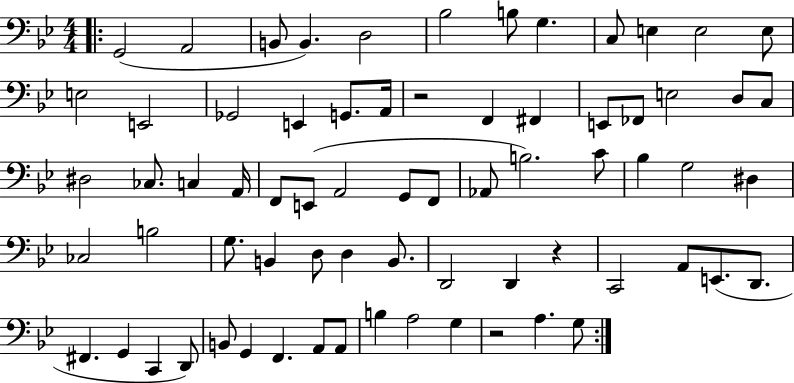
G2/h A2/h B2/e B2/q. D3/h Bb3/h B3/e G3/q. C3/e E3/q E3/h E3/e E3/h E2/h Gb2/h E2/q G2/e. A2/s R/h F2/q F#2/q E2/e Fb2/e E3/h D3/e C3/e D#3/h Cb3/e. C3/q A2/s F2/e E2/e A2/h G2/e F2/e Ab2/e B3/h. C4/e Bb3/q G3/h D#3/q Cb3/h B3/h G3/e. B2/q D3/e D3/q B2/e. D2/h D2/q R/q C2/h A2/e E2/e. D2/e. F#2/q. G2/q C2/q D2/e B2/e G2/q F2/q. A2/e A2/e B3/q A3/h G3/q R/h A3/q. G3/e